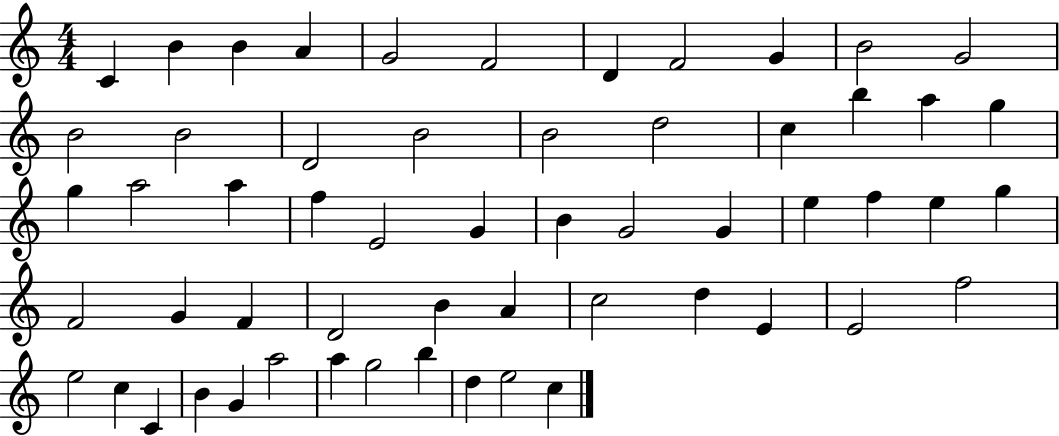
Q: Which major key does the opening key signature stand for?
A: C major